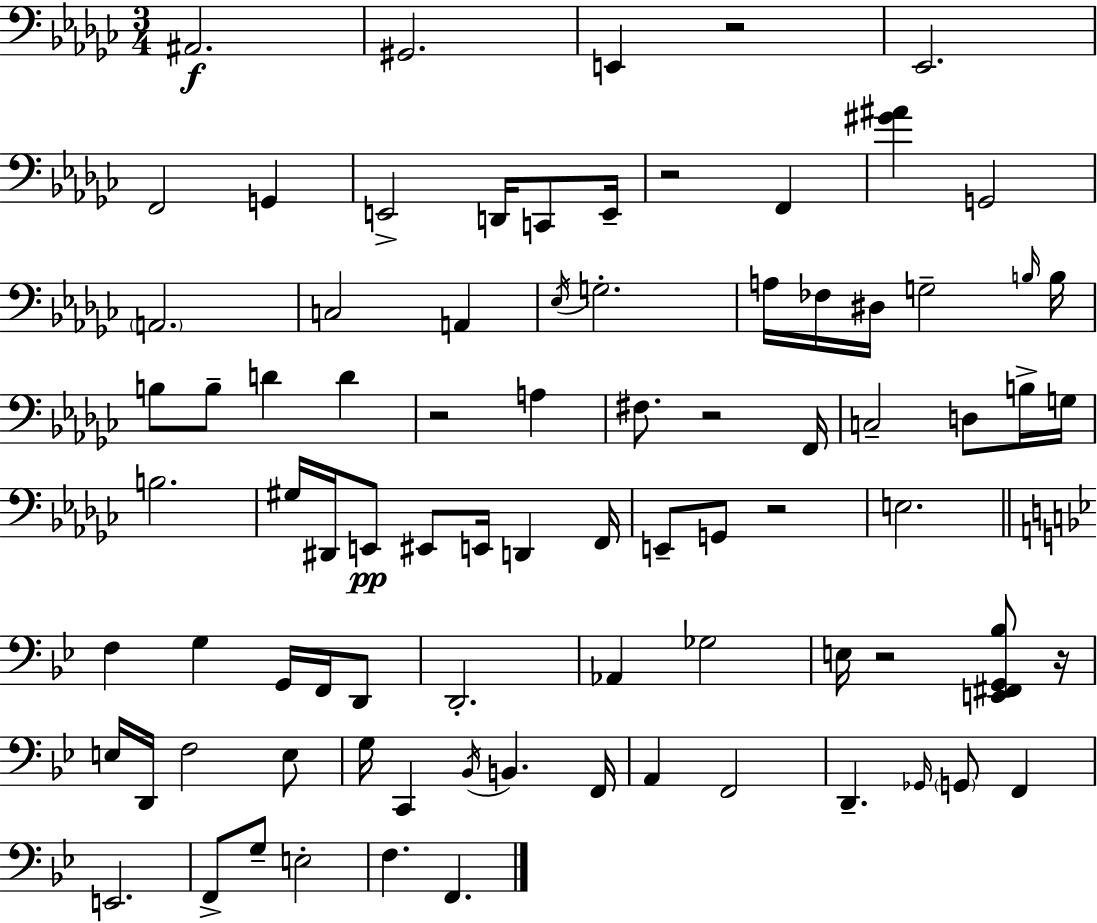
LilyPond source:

{
  \clef bass
  \numericTimeSignature
  \time 3/4
  \key ees \minor
  ais,2.\f | gis,2. | e,4 r2 | ees,2. | \break f,2 g,4 | e,2-> d,16 c,8 e,16-- | r2 f,4 | <gis' ais'>4 g,2 | \break \parenthesize a,2. | c2 a,4 | \acciaccatura { ees16 } g2.-. | a16 fes16 dis16 g2-- \grace { b16 } b16 | \break b8 b8-- d'4 d'4 | r2 a4 | fis8. r2 f,16 | c2-- d8 b16-> g16 | \break b2. | gis16 dis,16 e,8\pp eis,8 e,16 d,4 f,16 | e,8-- g,8 r2 | e2. | \break \bar "||" \break \key bes \major f4 g4 g,16 f,16 d,8 | d,2.-. | aes,4 ges2 | e16 r2 <e, fis, g, bes>8 r16 | \break e16 d,16 f2 e8 | g16 c,4 \acciaccatura { bes,16 } b,4. f,16 | a,4 f,2 | d,4.-- \grace { ges,16 } \parenthesize g,8 f,4 | \break e,2. | f,8-> g8-- e2-. | f4. f,4. | \bar "|."
}